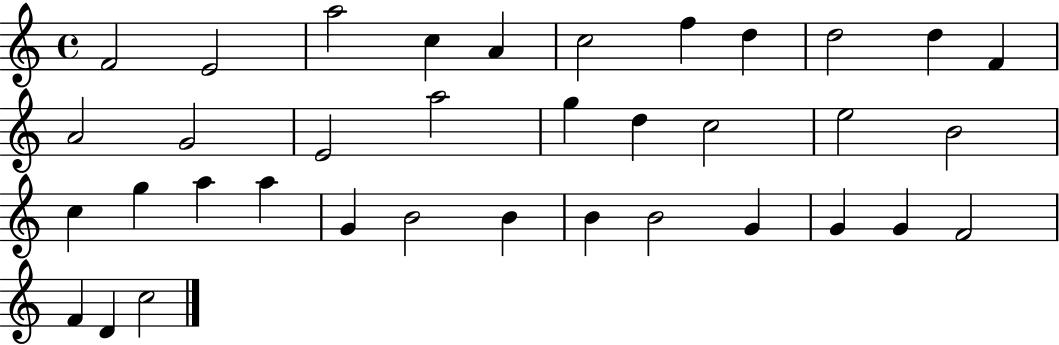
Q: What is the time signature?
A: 4/4